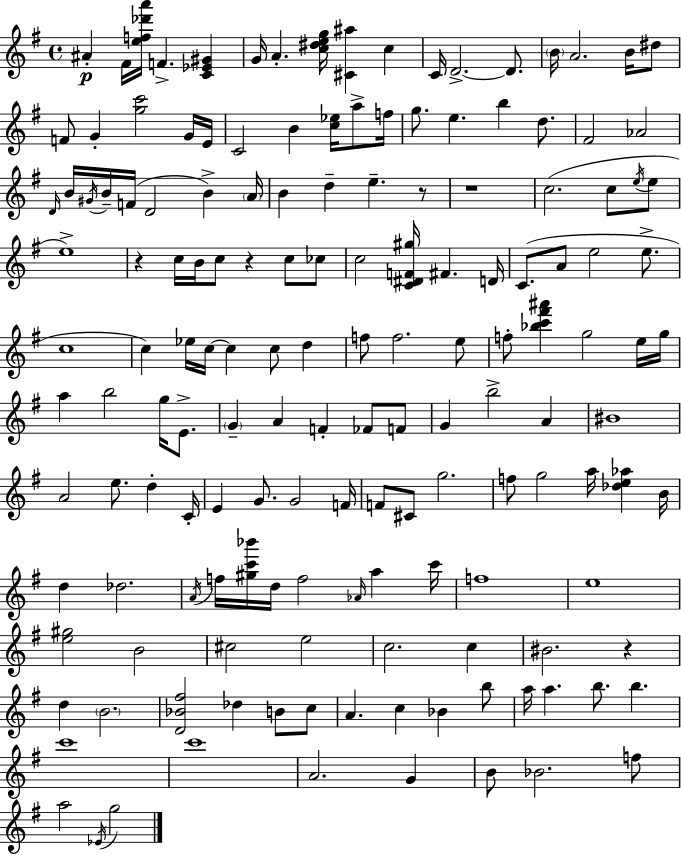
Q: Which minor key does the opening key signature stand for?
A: E minor